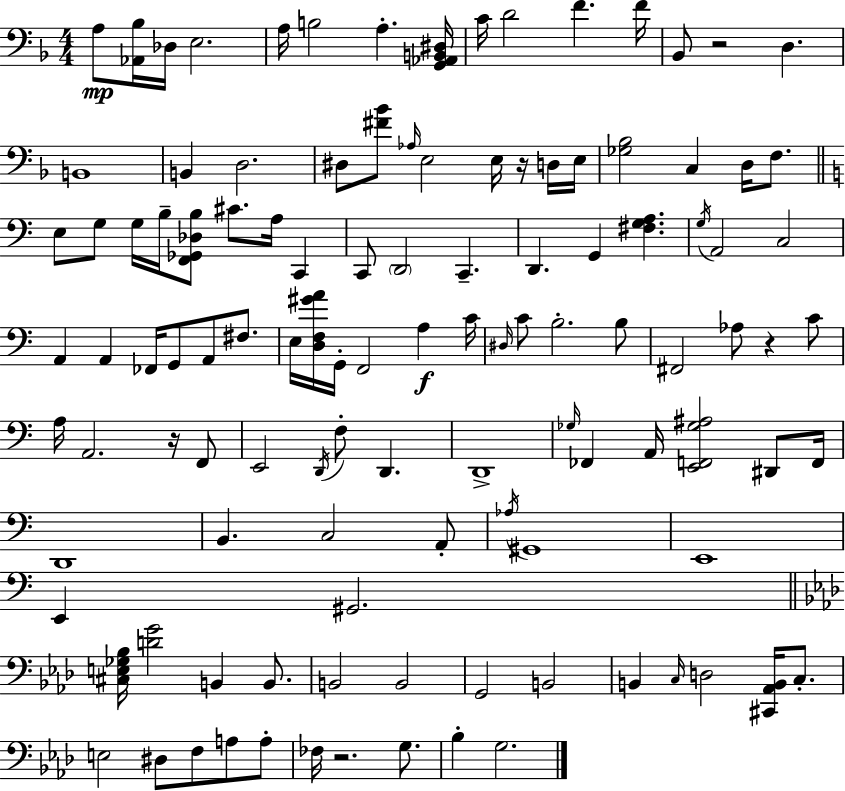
{
  \clef bass
  \numericTimeSignature
  \time 4/4
  \key f \major
  a8\mp <aes, bes>16 des16 e2. | a16 b2 a4.-. <g, aes, b, dis>16 | c'16 d'2 f'4. f'16 | bes,8 r2 d4. | \break b,1 | b,4 d2. | dis8 <fis' bes'>8 \grace { aes16 } e2 e16 r16 d16 e16 | <ges bes>2 c4 d16 f8. | \break \bar "||" \break \key a \minor e8 g8 g16 b16-- <f, ges, des b>8 cis'8. a16 c,4 | c,8 \parenthesize d,2 c,4.-- | d,4. g,4 <fis g a>4. | \acciaccatura { g16 } a,2 c2 | \break a,4 a,4 fes,16 g,8 a,8 fis8. | e16 <d f gis' a'>16 g,16-. f,2 a4\f c'16 | \grace { dis16 } c'8 b2.-. b8 | fis,2 aes8 r4 c'8 | \break a16 a,2. r16 f,8 | e,2 \acciaccatura { d,16 } f8-. d,4. | d,1-> | \grace { ges16 } fes,4 a,16 <e, f, ges ais>2 dis,8 f,16 | \break d,1 | b,4. c2 a,8-. | \acciaccatura { aes16 } gis,1 | e,1 | \break e,4 gis,2. | \bar "||" \break \key aes \major <cis e ges bes>16 <d' g'>2 b,4 b,8. | b,2 b,2 | g,2 b,2 | b,4 \grace { c16 } d2 <cis, aes, b,>16 c8.-. | \break e2 dis8 f8 a8 a8-. | fes16 r2. g8. | bes4-. g2. | \bar "|."
}